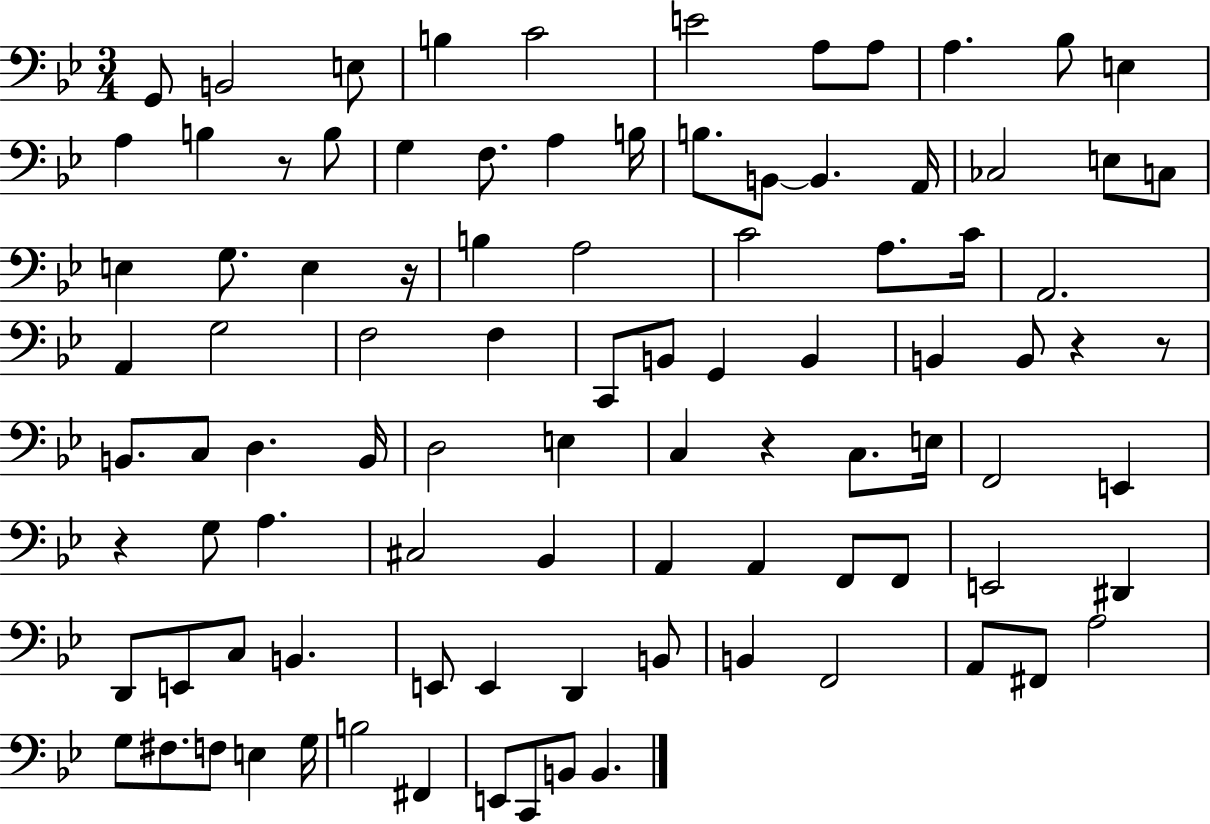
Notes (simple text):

G2/e B2/h E3/e B3/q C4/h E4/h A3/e A3/e A3/q. Bb3/e E3/q A3/q B3/q R/e B3/e G3/q F3/e. A3/q B3/s B3/e. B2/e B2/q. A2/s Cb3/h E3/e C3/e E3/q G3/e. E3/q R/s B3/q A3/h C4/h A3/e. C4/s A2/h. A2/q G3/h F3/h F3/q C2/e B2/e G2/q B2/q B2/q B2/e R/q R/e B2/e. C3/e D3/q. B2/s D3/h E3/q C3/q R/q C3/e. E3/s F2/h E2/q R/q G3/e A3/q. C#3/h Bb2/q A2/q A2/q F2/e F2/e E2/h D#2/q D2/e E2/e C3/e B2/q. E2/e E2/q D2/q B2/e B2/q F2/h A2/e F#2/e A3/h G3/e F#3/e. F3/e E3/q G3/s B3/h F#2/q E2/e C2/e B2/e B2/q.